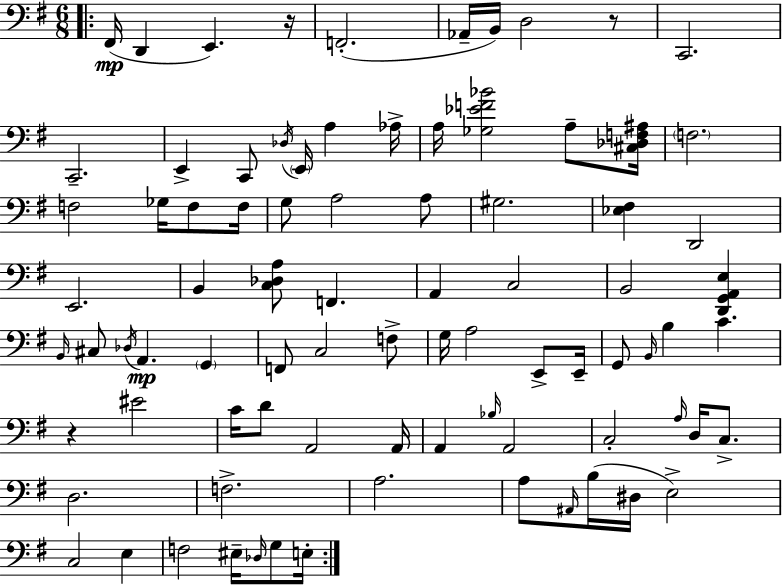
{
  \clef bass
  \numericTimeSignature
  \time 6/8
  \key e \minor
  \repeat volta 2 { \bar ".|:" fis,16(\mp d,4 e,4.) r16 | f,2.-.( | aes,16-- b,16) d2 r8 | c,2. | \break c,2.-- | e,4-> c,8 \acciaccatura { des16 } \parenthesize e,16 a4 aes16-> | a16 <ges ees' f' bes'>2 a8-- <cis des f ais>16 | \parenthesize f2. | \break f2 ges16 f8 f16 | g8 a2 a8 | gis2. | <ees fis>4 d,2 | \break e,2. | b,4 <c des a>8 f,4. | a,4 c2 | b,2 <d, g, a, e>4 | \break \grace { b,16 } cis8 \acciaccatura { des16 }\mp a,4. \parenthesize g,4 | f,8 c2 f8-> | g16 a2 e,8-> e,16-- | g,8 \grace { b,16 } b4 c'4. | \break r4 eis'2 | c'16 d'8 a,2 a,16 | a,4 \grace { bes16 } a,2 | c2-. \grace { a16 } d16 c8.-> | \break d2. | f2.-> | a2. | a8 \grace { ais,16 }( b16 dis16 e2->) | \break c2 e4 | f2 eis16-- \grace { des16 } g8 e16-. | }
}